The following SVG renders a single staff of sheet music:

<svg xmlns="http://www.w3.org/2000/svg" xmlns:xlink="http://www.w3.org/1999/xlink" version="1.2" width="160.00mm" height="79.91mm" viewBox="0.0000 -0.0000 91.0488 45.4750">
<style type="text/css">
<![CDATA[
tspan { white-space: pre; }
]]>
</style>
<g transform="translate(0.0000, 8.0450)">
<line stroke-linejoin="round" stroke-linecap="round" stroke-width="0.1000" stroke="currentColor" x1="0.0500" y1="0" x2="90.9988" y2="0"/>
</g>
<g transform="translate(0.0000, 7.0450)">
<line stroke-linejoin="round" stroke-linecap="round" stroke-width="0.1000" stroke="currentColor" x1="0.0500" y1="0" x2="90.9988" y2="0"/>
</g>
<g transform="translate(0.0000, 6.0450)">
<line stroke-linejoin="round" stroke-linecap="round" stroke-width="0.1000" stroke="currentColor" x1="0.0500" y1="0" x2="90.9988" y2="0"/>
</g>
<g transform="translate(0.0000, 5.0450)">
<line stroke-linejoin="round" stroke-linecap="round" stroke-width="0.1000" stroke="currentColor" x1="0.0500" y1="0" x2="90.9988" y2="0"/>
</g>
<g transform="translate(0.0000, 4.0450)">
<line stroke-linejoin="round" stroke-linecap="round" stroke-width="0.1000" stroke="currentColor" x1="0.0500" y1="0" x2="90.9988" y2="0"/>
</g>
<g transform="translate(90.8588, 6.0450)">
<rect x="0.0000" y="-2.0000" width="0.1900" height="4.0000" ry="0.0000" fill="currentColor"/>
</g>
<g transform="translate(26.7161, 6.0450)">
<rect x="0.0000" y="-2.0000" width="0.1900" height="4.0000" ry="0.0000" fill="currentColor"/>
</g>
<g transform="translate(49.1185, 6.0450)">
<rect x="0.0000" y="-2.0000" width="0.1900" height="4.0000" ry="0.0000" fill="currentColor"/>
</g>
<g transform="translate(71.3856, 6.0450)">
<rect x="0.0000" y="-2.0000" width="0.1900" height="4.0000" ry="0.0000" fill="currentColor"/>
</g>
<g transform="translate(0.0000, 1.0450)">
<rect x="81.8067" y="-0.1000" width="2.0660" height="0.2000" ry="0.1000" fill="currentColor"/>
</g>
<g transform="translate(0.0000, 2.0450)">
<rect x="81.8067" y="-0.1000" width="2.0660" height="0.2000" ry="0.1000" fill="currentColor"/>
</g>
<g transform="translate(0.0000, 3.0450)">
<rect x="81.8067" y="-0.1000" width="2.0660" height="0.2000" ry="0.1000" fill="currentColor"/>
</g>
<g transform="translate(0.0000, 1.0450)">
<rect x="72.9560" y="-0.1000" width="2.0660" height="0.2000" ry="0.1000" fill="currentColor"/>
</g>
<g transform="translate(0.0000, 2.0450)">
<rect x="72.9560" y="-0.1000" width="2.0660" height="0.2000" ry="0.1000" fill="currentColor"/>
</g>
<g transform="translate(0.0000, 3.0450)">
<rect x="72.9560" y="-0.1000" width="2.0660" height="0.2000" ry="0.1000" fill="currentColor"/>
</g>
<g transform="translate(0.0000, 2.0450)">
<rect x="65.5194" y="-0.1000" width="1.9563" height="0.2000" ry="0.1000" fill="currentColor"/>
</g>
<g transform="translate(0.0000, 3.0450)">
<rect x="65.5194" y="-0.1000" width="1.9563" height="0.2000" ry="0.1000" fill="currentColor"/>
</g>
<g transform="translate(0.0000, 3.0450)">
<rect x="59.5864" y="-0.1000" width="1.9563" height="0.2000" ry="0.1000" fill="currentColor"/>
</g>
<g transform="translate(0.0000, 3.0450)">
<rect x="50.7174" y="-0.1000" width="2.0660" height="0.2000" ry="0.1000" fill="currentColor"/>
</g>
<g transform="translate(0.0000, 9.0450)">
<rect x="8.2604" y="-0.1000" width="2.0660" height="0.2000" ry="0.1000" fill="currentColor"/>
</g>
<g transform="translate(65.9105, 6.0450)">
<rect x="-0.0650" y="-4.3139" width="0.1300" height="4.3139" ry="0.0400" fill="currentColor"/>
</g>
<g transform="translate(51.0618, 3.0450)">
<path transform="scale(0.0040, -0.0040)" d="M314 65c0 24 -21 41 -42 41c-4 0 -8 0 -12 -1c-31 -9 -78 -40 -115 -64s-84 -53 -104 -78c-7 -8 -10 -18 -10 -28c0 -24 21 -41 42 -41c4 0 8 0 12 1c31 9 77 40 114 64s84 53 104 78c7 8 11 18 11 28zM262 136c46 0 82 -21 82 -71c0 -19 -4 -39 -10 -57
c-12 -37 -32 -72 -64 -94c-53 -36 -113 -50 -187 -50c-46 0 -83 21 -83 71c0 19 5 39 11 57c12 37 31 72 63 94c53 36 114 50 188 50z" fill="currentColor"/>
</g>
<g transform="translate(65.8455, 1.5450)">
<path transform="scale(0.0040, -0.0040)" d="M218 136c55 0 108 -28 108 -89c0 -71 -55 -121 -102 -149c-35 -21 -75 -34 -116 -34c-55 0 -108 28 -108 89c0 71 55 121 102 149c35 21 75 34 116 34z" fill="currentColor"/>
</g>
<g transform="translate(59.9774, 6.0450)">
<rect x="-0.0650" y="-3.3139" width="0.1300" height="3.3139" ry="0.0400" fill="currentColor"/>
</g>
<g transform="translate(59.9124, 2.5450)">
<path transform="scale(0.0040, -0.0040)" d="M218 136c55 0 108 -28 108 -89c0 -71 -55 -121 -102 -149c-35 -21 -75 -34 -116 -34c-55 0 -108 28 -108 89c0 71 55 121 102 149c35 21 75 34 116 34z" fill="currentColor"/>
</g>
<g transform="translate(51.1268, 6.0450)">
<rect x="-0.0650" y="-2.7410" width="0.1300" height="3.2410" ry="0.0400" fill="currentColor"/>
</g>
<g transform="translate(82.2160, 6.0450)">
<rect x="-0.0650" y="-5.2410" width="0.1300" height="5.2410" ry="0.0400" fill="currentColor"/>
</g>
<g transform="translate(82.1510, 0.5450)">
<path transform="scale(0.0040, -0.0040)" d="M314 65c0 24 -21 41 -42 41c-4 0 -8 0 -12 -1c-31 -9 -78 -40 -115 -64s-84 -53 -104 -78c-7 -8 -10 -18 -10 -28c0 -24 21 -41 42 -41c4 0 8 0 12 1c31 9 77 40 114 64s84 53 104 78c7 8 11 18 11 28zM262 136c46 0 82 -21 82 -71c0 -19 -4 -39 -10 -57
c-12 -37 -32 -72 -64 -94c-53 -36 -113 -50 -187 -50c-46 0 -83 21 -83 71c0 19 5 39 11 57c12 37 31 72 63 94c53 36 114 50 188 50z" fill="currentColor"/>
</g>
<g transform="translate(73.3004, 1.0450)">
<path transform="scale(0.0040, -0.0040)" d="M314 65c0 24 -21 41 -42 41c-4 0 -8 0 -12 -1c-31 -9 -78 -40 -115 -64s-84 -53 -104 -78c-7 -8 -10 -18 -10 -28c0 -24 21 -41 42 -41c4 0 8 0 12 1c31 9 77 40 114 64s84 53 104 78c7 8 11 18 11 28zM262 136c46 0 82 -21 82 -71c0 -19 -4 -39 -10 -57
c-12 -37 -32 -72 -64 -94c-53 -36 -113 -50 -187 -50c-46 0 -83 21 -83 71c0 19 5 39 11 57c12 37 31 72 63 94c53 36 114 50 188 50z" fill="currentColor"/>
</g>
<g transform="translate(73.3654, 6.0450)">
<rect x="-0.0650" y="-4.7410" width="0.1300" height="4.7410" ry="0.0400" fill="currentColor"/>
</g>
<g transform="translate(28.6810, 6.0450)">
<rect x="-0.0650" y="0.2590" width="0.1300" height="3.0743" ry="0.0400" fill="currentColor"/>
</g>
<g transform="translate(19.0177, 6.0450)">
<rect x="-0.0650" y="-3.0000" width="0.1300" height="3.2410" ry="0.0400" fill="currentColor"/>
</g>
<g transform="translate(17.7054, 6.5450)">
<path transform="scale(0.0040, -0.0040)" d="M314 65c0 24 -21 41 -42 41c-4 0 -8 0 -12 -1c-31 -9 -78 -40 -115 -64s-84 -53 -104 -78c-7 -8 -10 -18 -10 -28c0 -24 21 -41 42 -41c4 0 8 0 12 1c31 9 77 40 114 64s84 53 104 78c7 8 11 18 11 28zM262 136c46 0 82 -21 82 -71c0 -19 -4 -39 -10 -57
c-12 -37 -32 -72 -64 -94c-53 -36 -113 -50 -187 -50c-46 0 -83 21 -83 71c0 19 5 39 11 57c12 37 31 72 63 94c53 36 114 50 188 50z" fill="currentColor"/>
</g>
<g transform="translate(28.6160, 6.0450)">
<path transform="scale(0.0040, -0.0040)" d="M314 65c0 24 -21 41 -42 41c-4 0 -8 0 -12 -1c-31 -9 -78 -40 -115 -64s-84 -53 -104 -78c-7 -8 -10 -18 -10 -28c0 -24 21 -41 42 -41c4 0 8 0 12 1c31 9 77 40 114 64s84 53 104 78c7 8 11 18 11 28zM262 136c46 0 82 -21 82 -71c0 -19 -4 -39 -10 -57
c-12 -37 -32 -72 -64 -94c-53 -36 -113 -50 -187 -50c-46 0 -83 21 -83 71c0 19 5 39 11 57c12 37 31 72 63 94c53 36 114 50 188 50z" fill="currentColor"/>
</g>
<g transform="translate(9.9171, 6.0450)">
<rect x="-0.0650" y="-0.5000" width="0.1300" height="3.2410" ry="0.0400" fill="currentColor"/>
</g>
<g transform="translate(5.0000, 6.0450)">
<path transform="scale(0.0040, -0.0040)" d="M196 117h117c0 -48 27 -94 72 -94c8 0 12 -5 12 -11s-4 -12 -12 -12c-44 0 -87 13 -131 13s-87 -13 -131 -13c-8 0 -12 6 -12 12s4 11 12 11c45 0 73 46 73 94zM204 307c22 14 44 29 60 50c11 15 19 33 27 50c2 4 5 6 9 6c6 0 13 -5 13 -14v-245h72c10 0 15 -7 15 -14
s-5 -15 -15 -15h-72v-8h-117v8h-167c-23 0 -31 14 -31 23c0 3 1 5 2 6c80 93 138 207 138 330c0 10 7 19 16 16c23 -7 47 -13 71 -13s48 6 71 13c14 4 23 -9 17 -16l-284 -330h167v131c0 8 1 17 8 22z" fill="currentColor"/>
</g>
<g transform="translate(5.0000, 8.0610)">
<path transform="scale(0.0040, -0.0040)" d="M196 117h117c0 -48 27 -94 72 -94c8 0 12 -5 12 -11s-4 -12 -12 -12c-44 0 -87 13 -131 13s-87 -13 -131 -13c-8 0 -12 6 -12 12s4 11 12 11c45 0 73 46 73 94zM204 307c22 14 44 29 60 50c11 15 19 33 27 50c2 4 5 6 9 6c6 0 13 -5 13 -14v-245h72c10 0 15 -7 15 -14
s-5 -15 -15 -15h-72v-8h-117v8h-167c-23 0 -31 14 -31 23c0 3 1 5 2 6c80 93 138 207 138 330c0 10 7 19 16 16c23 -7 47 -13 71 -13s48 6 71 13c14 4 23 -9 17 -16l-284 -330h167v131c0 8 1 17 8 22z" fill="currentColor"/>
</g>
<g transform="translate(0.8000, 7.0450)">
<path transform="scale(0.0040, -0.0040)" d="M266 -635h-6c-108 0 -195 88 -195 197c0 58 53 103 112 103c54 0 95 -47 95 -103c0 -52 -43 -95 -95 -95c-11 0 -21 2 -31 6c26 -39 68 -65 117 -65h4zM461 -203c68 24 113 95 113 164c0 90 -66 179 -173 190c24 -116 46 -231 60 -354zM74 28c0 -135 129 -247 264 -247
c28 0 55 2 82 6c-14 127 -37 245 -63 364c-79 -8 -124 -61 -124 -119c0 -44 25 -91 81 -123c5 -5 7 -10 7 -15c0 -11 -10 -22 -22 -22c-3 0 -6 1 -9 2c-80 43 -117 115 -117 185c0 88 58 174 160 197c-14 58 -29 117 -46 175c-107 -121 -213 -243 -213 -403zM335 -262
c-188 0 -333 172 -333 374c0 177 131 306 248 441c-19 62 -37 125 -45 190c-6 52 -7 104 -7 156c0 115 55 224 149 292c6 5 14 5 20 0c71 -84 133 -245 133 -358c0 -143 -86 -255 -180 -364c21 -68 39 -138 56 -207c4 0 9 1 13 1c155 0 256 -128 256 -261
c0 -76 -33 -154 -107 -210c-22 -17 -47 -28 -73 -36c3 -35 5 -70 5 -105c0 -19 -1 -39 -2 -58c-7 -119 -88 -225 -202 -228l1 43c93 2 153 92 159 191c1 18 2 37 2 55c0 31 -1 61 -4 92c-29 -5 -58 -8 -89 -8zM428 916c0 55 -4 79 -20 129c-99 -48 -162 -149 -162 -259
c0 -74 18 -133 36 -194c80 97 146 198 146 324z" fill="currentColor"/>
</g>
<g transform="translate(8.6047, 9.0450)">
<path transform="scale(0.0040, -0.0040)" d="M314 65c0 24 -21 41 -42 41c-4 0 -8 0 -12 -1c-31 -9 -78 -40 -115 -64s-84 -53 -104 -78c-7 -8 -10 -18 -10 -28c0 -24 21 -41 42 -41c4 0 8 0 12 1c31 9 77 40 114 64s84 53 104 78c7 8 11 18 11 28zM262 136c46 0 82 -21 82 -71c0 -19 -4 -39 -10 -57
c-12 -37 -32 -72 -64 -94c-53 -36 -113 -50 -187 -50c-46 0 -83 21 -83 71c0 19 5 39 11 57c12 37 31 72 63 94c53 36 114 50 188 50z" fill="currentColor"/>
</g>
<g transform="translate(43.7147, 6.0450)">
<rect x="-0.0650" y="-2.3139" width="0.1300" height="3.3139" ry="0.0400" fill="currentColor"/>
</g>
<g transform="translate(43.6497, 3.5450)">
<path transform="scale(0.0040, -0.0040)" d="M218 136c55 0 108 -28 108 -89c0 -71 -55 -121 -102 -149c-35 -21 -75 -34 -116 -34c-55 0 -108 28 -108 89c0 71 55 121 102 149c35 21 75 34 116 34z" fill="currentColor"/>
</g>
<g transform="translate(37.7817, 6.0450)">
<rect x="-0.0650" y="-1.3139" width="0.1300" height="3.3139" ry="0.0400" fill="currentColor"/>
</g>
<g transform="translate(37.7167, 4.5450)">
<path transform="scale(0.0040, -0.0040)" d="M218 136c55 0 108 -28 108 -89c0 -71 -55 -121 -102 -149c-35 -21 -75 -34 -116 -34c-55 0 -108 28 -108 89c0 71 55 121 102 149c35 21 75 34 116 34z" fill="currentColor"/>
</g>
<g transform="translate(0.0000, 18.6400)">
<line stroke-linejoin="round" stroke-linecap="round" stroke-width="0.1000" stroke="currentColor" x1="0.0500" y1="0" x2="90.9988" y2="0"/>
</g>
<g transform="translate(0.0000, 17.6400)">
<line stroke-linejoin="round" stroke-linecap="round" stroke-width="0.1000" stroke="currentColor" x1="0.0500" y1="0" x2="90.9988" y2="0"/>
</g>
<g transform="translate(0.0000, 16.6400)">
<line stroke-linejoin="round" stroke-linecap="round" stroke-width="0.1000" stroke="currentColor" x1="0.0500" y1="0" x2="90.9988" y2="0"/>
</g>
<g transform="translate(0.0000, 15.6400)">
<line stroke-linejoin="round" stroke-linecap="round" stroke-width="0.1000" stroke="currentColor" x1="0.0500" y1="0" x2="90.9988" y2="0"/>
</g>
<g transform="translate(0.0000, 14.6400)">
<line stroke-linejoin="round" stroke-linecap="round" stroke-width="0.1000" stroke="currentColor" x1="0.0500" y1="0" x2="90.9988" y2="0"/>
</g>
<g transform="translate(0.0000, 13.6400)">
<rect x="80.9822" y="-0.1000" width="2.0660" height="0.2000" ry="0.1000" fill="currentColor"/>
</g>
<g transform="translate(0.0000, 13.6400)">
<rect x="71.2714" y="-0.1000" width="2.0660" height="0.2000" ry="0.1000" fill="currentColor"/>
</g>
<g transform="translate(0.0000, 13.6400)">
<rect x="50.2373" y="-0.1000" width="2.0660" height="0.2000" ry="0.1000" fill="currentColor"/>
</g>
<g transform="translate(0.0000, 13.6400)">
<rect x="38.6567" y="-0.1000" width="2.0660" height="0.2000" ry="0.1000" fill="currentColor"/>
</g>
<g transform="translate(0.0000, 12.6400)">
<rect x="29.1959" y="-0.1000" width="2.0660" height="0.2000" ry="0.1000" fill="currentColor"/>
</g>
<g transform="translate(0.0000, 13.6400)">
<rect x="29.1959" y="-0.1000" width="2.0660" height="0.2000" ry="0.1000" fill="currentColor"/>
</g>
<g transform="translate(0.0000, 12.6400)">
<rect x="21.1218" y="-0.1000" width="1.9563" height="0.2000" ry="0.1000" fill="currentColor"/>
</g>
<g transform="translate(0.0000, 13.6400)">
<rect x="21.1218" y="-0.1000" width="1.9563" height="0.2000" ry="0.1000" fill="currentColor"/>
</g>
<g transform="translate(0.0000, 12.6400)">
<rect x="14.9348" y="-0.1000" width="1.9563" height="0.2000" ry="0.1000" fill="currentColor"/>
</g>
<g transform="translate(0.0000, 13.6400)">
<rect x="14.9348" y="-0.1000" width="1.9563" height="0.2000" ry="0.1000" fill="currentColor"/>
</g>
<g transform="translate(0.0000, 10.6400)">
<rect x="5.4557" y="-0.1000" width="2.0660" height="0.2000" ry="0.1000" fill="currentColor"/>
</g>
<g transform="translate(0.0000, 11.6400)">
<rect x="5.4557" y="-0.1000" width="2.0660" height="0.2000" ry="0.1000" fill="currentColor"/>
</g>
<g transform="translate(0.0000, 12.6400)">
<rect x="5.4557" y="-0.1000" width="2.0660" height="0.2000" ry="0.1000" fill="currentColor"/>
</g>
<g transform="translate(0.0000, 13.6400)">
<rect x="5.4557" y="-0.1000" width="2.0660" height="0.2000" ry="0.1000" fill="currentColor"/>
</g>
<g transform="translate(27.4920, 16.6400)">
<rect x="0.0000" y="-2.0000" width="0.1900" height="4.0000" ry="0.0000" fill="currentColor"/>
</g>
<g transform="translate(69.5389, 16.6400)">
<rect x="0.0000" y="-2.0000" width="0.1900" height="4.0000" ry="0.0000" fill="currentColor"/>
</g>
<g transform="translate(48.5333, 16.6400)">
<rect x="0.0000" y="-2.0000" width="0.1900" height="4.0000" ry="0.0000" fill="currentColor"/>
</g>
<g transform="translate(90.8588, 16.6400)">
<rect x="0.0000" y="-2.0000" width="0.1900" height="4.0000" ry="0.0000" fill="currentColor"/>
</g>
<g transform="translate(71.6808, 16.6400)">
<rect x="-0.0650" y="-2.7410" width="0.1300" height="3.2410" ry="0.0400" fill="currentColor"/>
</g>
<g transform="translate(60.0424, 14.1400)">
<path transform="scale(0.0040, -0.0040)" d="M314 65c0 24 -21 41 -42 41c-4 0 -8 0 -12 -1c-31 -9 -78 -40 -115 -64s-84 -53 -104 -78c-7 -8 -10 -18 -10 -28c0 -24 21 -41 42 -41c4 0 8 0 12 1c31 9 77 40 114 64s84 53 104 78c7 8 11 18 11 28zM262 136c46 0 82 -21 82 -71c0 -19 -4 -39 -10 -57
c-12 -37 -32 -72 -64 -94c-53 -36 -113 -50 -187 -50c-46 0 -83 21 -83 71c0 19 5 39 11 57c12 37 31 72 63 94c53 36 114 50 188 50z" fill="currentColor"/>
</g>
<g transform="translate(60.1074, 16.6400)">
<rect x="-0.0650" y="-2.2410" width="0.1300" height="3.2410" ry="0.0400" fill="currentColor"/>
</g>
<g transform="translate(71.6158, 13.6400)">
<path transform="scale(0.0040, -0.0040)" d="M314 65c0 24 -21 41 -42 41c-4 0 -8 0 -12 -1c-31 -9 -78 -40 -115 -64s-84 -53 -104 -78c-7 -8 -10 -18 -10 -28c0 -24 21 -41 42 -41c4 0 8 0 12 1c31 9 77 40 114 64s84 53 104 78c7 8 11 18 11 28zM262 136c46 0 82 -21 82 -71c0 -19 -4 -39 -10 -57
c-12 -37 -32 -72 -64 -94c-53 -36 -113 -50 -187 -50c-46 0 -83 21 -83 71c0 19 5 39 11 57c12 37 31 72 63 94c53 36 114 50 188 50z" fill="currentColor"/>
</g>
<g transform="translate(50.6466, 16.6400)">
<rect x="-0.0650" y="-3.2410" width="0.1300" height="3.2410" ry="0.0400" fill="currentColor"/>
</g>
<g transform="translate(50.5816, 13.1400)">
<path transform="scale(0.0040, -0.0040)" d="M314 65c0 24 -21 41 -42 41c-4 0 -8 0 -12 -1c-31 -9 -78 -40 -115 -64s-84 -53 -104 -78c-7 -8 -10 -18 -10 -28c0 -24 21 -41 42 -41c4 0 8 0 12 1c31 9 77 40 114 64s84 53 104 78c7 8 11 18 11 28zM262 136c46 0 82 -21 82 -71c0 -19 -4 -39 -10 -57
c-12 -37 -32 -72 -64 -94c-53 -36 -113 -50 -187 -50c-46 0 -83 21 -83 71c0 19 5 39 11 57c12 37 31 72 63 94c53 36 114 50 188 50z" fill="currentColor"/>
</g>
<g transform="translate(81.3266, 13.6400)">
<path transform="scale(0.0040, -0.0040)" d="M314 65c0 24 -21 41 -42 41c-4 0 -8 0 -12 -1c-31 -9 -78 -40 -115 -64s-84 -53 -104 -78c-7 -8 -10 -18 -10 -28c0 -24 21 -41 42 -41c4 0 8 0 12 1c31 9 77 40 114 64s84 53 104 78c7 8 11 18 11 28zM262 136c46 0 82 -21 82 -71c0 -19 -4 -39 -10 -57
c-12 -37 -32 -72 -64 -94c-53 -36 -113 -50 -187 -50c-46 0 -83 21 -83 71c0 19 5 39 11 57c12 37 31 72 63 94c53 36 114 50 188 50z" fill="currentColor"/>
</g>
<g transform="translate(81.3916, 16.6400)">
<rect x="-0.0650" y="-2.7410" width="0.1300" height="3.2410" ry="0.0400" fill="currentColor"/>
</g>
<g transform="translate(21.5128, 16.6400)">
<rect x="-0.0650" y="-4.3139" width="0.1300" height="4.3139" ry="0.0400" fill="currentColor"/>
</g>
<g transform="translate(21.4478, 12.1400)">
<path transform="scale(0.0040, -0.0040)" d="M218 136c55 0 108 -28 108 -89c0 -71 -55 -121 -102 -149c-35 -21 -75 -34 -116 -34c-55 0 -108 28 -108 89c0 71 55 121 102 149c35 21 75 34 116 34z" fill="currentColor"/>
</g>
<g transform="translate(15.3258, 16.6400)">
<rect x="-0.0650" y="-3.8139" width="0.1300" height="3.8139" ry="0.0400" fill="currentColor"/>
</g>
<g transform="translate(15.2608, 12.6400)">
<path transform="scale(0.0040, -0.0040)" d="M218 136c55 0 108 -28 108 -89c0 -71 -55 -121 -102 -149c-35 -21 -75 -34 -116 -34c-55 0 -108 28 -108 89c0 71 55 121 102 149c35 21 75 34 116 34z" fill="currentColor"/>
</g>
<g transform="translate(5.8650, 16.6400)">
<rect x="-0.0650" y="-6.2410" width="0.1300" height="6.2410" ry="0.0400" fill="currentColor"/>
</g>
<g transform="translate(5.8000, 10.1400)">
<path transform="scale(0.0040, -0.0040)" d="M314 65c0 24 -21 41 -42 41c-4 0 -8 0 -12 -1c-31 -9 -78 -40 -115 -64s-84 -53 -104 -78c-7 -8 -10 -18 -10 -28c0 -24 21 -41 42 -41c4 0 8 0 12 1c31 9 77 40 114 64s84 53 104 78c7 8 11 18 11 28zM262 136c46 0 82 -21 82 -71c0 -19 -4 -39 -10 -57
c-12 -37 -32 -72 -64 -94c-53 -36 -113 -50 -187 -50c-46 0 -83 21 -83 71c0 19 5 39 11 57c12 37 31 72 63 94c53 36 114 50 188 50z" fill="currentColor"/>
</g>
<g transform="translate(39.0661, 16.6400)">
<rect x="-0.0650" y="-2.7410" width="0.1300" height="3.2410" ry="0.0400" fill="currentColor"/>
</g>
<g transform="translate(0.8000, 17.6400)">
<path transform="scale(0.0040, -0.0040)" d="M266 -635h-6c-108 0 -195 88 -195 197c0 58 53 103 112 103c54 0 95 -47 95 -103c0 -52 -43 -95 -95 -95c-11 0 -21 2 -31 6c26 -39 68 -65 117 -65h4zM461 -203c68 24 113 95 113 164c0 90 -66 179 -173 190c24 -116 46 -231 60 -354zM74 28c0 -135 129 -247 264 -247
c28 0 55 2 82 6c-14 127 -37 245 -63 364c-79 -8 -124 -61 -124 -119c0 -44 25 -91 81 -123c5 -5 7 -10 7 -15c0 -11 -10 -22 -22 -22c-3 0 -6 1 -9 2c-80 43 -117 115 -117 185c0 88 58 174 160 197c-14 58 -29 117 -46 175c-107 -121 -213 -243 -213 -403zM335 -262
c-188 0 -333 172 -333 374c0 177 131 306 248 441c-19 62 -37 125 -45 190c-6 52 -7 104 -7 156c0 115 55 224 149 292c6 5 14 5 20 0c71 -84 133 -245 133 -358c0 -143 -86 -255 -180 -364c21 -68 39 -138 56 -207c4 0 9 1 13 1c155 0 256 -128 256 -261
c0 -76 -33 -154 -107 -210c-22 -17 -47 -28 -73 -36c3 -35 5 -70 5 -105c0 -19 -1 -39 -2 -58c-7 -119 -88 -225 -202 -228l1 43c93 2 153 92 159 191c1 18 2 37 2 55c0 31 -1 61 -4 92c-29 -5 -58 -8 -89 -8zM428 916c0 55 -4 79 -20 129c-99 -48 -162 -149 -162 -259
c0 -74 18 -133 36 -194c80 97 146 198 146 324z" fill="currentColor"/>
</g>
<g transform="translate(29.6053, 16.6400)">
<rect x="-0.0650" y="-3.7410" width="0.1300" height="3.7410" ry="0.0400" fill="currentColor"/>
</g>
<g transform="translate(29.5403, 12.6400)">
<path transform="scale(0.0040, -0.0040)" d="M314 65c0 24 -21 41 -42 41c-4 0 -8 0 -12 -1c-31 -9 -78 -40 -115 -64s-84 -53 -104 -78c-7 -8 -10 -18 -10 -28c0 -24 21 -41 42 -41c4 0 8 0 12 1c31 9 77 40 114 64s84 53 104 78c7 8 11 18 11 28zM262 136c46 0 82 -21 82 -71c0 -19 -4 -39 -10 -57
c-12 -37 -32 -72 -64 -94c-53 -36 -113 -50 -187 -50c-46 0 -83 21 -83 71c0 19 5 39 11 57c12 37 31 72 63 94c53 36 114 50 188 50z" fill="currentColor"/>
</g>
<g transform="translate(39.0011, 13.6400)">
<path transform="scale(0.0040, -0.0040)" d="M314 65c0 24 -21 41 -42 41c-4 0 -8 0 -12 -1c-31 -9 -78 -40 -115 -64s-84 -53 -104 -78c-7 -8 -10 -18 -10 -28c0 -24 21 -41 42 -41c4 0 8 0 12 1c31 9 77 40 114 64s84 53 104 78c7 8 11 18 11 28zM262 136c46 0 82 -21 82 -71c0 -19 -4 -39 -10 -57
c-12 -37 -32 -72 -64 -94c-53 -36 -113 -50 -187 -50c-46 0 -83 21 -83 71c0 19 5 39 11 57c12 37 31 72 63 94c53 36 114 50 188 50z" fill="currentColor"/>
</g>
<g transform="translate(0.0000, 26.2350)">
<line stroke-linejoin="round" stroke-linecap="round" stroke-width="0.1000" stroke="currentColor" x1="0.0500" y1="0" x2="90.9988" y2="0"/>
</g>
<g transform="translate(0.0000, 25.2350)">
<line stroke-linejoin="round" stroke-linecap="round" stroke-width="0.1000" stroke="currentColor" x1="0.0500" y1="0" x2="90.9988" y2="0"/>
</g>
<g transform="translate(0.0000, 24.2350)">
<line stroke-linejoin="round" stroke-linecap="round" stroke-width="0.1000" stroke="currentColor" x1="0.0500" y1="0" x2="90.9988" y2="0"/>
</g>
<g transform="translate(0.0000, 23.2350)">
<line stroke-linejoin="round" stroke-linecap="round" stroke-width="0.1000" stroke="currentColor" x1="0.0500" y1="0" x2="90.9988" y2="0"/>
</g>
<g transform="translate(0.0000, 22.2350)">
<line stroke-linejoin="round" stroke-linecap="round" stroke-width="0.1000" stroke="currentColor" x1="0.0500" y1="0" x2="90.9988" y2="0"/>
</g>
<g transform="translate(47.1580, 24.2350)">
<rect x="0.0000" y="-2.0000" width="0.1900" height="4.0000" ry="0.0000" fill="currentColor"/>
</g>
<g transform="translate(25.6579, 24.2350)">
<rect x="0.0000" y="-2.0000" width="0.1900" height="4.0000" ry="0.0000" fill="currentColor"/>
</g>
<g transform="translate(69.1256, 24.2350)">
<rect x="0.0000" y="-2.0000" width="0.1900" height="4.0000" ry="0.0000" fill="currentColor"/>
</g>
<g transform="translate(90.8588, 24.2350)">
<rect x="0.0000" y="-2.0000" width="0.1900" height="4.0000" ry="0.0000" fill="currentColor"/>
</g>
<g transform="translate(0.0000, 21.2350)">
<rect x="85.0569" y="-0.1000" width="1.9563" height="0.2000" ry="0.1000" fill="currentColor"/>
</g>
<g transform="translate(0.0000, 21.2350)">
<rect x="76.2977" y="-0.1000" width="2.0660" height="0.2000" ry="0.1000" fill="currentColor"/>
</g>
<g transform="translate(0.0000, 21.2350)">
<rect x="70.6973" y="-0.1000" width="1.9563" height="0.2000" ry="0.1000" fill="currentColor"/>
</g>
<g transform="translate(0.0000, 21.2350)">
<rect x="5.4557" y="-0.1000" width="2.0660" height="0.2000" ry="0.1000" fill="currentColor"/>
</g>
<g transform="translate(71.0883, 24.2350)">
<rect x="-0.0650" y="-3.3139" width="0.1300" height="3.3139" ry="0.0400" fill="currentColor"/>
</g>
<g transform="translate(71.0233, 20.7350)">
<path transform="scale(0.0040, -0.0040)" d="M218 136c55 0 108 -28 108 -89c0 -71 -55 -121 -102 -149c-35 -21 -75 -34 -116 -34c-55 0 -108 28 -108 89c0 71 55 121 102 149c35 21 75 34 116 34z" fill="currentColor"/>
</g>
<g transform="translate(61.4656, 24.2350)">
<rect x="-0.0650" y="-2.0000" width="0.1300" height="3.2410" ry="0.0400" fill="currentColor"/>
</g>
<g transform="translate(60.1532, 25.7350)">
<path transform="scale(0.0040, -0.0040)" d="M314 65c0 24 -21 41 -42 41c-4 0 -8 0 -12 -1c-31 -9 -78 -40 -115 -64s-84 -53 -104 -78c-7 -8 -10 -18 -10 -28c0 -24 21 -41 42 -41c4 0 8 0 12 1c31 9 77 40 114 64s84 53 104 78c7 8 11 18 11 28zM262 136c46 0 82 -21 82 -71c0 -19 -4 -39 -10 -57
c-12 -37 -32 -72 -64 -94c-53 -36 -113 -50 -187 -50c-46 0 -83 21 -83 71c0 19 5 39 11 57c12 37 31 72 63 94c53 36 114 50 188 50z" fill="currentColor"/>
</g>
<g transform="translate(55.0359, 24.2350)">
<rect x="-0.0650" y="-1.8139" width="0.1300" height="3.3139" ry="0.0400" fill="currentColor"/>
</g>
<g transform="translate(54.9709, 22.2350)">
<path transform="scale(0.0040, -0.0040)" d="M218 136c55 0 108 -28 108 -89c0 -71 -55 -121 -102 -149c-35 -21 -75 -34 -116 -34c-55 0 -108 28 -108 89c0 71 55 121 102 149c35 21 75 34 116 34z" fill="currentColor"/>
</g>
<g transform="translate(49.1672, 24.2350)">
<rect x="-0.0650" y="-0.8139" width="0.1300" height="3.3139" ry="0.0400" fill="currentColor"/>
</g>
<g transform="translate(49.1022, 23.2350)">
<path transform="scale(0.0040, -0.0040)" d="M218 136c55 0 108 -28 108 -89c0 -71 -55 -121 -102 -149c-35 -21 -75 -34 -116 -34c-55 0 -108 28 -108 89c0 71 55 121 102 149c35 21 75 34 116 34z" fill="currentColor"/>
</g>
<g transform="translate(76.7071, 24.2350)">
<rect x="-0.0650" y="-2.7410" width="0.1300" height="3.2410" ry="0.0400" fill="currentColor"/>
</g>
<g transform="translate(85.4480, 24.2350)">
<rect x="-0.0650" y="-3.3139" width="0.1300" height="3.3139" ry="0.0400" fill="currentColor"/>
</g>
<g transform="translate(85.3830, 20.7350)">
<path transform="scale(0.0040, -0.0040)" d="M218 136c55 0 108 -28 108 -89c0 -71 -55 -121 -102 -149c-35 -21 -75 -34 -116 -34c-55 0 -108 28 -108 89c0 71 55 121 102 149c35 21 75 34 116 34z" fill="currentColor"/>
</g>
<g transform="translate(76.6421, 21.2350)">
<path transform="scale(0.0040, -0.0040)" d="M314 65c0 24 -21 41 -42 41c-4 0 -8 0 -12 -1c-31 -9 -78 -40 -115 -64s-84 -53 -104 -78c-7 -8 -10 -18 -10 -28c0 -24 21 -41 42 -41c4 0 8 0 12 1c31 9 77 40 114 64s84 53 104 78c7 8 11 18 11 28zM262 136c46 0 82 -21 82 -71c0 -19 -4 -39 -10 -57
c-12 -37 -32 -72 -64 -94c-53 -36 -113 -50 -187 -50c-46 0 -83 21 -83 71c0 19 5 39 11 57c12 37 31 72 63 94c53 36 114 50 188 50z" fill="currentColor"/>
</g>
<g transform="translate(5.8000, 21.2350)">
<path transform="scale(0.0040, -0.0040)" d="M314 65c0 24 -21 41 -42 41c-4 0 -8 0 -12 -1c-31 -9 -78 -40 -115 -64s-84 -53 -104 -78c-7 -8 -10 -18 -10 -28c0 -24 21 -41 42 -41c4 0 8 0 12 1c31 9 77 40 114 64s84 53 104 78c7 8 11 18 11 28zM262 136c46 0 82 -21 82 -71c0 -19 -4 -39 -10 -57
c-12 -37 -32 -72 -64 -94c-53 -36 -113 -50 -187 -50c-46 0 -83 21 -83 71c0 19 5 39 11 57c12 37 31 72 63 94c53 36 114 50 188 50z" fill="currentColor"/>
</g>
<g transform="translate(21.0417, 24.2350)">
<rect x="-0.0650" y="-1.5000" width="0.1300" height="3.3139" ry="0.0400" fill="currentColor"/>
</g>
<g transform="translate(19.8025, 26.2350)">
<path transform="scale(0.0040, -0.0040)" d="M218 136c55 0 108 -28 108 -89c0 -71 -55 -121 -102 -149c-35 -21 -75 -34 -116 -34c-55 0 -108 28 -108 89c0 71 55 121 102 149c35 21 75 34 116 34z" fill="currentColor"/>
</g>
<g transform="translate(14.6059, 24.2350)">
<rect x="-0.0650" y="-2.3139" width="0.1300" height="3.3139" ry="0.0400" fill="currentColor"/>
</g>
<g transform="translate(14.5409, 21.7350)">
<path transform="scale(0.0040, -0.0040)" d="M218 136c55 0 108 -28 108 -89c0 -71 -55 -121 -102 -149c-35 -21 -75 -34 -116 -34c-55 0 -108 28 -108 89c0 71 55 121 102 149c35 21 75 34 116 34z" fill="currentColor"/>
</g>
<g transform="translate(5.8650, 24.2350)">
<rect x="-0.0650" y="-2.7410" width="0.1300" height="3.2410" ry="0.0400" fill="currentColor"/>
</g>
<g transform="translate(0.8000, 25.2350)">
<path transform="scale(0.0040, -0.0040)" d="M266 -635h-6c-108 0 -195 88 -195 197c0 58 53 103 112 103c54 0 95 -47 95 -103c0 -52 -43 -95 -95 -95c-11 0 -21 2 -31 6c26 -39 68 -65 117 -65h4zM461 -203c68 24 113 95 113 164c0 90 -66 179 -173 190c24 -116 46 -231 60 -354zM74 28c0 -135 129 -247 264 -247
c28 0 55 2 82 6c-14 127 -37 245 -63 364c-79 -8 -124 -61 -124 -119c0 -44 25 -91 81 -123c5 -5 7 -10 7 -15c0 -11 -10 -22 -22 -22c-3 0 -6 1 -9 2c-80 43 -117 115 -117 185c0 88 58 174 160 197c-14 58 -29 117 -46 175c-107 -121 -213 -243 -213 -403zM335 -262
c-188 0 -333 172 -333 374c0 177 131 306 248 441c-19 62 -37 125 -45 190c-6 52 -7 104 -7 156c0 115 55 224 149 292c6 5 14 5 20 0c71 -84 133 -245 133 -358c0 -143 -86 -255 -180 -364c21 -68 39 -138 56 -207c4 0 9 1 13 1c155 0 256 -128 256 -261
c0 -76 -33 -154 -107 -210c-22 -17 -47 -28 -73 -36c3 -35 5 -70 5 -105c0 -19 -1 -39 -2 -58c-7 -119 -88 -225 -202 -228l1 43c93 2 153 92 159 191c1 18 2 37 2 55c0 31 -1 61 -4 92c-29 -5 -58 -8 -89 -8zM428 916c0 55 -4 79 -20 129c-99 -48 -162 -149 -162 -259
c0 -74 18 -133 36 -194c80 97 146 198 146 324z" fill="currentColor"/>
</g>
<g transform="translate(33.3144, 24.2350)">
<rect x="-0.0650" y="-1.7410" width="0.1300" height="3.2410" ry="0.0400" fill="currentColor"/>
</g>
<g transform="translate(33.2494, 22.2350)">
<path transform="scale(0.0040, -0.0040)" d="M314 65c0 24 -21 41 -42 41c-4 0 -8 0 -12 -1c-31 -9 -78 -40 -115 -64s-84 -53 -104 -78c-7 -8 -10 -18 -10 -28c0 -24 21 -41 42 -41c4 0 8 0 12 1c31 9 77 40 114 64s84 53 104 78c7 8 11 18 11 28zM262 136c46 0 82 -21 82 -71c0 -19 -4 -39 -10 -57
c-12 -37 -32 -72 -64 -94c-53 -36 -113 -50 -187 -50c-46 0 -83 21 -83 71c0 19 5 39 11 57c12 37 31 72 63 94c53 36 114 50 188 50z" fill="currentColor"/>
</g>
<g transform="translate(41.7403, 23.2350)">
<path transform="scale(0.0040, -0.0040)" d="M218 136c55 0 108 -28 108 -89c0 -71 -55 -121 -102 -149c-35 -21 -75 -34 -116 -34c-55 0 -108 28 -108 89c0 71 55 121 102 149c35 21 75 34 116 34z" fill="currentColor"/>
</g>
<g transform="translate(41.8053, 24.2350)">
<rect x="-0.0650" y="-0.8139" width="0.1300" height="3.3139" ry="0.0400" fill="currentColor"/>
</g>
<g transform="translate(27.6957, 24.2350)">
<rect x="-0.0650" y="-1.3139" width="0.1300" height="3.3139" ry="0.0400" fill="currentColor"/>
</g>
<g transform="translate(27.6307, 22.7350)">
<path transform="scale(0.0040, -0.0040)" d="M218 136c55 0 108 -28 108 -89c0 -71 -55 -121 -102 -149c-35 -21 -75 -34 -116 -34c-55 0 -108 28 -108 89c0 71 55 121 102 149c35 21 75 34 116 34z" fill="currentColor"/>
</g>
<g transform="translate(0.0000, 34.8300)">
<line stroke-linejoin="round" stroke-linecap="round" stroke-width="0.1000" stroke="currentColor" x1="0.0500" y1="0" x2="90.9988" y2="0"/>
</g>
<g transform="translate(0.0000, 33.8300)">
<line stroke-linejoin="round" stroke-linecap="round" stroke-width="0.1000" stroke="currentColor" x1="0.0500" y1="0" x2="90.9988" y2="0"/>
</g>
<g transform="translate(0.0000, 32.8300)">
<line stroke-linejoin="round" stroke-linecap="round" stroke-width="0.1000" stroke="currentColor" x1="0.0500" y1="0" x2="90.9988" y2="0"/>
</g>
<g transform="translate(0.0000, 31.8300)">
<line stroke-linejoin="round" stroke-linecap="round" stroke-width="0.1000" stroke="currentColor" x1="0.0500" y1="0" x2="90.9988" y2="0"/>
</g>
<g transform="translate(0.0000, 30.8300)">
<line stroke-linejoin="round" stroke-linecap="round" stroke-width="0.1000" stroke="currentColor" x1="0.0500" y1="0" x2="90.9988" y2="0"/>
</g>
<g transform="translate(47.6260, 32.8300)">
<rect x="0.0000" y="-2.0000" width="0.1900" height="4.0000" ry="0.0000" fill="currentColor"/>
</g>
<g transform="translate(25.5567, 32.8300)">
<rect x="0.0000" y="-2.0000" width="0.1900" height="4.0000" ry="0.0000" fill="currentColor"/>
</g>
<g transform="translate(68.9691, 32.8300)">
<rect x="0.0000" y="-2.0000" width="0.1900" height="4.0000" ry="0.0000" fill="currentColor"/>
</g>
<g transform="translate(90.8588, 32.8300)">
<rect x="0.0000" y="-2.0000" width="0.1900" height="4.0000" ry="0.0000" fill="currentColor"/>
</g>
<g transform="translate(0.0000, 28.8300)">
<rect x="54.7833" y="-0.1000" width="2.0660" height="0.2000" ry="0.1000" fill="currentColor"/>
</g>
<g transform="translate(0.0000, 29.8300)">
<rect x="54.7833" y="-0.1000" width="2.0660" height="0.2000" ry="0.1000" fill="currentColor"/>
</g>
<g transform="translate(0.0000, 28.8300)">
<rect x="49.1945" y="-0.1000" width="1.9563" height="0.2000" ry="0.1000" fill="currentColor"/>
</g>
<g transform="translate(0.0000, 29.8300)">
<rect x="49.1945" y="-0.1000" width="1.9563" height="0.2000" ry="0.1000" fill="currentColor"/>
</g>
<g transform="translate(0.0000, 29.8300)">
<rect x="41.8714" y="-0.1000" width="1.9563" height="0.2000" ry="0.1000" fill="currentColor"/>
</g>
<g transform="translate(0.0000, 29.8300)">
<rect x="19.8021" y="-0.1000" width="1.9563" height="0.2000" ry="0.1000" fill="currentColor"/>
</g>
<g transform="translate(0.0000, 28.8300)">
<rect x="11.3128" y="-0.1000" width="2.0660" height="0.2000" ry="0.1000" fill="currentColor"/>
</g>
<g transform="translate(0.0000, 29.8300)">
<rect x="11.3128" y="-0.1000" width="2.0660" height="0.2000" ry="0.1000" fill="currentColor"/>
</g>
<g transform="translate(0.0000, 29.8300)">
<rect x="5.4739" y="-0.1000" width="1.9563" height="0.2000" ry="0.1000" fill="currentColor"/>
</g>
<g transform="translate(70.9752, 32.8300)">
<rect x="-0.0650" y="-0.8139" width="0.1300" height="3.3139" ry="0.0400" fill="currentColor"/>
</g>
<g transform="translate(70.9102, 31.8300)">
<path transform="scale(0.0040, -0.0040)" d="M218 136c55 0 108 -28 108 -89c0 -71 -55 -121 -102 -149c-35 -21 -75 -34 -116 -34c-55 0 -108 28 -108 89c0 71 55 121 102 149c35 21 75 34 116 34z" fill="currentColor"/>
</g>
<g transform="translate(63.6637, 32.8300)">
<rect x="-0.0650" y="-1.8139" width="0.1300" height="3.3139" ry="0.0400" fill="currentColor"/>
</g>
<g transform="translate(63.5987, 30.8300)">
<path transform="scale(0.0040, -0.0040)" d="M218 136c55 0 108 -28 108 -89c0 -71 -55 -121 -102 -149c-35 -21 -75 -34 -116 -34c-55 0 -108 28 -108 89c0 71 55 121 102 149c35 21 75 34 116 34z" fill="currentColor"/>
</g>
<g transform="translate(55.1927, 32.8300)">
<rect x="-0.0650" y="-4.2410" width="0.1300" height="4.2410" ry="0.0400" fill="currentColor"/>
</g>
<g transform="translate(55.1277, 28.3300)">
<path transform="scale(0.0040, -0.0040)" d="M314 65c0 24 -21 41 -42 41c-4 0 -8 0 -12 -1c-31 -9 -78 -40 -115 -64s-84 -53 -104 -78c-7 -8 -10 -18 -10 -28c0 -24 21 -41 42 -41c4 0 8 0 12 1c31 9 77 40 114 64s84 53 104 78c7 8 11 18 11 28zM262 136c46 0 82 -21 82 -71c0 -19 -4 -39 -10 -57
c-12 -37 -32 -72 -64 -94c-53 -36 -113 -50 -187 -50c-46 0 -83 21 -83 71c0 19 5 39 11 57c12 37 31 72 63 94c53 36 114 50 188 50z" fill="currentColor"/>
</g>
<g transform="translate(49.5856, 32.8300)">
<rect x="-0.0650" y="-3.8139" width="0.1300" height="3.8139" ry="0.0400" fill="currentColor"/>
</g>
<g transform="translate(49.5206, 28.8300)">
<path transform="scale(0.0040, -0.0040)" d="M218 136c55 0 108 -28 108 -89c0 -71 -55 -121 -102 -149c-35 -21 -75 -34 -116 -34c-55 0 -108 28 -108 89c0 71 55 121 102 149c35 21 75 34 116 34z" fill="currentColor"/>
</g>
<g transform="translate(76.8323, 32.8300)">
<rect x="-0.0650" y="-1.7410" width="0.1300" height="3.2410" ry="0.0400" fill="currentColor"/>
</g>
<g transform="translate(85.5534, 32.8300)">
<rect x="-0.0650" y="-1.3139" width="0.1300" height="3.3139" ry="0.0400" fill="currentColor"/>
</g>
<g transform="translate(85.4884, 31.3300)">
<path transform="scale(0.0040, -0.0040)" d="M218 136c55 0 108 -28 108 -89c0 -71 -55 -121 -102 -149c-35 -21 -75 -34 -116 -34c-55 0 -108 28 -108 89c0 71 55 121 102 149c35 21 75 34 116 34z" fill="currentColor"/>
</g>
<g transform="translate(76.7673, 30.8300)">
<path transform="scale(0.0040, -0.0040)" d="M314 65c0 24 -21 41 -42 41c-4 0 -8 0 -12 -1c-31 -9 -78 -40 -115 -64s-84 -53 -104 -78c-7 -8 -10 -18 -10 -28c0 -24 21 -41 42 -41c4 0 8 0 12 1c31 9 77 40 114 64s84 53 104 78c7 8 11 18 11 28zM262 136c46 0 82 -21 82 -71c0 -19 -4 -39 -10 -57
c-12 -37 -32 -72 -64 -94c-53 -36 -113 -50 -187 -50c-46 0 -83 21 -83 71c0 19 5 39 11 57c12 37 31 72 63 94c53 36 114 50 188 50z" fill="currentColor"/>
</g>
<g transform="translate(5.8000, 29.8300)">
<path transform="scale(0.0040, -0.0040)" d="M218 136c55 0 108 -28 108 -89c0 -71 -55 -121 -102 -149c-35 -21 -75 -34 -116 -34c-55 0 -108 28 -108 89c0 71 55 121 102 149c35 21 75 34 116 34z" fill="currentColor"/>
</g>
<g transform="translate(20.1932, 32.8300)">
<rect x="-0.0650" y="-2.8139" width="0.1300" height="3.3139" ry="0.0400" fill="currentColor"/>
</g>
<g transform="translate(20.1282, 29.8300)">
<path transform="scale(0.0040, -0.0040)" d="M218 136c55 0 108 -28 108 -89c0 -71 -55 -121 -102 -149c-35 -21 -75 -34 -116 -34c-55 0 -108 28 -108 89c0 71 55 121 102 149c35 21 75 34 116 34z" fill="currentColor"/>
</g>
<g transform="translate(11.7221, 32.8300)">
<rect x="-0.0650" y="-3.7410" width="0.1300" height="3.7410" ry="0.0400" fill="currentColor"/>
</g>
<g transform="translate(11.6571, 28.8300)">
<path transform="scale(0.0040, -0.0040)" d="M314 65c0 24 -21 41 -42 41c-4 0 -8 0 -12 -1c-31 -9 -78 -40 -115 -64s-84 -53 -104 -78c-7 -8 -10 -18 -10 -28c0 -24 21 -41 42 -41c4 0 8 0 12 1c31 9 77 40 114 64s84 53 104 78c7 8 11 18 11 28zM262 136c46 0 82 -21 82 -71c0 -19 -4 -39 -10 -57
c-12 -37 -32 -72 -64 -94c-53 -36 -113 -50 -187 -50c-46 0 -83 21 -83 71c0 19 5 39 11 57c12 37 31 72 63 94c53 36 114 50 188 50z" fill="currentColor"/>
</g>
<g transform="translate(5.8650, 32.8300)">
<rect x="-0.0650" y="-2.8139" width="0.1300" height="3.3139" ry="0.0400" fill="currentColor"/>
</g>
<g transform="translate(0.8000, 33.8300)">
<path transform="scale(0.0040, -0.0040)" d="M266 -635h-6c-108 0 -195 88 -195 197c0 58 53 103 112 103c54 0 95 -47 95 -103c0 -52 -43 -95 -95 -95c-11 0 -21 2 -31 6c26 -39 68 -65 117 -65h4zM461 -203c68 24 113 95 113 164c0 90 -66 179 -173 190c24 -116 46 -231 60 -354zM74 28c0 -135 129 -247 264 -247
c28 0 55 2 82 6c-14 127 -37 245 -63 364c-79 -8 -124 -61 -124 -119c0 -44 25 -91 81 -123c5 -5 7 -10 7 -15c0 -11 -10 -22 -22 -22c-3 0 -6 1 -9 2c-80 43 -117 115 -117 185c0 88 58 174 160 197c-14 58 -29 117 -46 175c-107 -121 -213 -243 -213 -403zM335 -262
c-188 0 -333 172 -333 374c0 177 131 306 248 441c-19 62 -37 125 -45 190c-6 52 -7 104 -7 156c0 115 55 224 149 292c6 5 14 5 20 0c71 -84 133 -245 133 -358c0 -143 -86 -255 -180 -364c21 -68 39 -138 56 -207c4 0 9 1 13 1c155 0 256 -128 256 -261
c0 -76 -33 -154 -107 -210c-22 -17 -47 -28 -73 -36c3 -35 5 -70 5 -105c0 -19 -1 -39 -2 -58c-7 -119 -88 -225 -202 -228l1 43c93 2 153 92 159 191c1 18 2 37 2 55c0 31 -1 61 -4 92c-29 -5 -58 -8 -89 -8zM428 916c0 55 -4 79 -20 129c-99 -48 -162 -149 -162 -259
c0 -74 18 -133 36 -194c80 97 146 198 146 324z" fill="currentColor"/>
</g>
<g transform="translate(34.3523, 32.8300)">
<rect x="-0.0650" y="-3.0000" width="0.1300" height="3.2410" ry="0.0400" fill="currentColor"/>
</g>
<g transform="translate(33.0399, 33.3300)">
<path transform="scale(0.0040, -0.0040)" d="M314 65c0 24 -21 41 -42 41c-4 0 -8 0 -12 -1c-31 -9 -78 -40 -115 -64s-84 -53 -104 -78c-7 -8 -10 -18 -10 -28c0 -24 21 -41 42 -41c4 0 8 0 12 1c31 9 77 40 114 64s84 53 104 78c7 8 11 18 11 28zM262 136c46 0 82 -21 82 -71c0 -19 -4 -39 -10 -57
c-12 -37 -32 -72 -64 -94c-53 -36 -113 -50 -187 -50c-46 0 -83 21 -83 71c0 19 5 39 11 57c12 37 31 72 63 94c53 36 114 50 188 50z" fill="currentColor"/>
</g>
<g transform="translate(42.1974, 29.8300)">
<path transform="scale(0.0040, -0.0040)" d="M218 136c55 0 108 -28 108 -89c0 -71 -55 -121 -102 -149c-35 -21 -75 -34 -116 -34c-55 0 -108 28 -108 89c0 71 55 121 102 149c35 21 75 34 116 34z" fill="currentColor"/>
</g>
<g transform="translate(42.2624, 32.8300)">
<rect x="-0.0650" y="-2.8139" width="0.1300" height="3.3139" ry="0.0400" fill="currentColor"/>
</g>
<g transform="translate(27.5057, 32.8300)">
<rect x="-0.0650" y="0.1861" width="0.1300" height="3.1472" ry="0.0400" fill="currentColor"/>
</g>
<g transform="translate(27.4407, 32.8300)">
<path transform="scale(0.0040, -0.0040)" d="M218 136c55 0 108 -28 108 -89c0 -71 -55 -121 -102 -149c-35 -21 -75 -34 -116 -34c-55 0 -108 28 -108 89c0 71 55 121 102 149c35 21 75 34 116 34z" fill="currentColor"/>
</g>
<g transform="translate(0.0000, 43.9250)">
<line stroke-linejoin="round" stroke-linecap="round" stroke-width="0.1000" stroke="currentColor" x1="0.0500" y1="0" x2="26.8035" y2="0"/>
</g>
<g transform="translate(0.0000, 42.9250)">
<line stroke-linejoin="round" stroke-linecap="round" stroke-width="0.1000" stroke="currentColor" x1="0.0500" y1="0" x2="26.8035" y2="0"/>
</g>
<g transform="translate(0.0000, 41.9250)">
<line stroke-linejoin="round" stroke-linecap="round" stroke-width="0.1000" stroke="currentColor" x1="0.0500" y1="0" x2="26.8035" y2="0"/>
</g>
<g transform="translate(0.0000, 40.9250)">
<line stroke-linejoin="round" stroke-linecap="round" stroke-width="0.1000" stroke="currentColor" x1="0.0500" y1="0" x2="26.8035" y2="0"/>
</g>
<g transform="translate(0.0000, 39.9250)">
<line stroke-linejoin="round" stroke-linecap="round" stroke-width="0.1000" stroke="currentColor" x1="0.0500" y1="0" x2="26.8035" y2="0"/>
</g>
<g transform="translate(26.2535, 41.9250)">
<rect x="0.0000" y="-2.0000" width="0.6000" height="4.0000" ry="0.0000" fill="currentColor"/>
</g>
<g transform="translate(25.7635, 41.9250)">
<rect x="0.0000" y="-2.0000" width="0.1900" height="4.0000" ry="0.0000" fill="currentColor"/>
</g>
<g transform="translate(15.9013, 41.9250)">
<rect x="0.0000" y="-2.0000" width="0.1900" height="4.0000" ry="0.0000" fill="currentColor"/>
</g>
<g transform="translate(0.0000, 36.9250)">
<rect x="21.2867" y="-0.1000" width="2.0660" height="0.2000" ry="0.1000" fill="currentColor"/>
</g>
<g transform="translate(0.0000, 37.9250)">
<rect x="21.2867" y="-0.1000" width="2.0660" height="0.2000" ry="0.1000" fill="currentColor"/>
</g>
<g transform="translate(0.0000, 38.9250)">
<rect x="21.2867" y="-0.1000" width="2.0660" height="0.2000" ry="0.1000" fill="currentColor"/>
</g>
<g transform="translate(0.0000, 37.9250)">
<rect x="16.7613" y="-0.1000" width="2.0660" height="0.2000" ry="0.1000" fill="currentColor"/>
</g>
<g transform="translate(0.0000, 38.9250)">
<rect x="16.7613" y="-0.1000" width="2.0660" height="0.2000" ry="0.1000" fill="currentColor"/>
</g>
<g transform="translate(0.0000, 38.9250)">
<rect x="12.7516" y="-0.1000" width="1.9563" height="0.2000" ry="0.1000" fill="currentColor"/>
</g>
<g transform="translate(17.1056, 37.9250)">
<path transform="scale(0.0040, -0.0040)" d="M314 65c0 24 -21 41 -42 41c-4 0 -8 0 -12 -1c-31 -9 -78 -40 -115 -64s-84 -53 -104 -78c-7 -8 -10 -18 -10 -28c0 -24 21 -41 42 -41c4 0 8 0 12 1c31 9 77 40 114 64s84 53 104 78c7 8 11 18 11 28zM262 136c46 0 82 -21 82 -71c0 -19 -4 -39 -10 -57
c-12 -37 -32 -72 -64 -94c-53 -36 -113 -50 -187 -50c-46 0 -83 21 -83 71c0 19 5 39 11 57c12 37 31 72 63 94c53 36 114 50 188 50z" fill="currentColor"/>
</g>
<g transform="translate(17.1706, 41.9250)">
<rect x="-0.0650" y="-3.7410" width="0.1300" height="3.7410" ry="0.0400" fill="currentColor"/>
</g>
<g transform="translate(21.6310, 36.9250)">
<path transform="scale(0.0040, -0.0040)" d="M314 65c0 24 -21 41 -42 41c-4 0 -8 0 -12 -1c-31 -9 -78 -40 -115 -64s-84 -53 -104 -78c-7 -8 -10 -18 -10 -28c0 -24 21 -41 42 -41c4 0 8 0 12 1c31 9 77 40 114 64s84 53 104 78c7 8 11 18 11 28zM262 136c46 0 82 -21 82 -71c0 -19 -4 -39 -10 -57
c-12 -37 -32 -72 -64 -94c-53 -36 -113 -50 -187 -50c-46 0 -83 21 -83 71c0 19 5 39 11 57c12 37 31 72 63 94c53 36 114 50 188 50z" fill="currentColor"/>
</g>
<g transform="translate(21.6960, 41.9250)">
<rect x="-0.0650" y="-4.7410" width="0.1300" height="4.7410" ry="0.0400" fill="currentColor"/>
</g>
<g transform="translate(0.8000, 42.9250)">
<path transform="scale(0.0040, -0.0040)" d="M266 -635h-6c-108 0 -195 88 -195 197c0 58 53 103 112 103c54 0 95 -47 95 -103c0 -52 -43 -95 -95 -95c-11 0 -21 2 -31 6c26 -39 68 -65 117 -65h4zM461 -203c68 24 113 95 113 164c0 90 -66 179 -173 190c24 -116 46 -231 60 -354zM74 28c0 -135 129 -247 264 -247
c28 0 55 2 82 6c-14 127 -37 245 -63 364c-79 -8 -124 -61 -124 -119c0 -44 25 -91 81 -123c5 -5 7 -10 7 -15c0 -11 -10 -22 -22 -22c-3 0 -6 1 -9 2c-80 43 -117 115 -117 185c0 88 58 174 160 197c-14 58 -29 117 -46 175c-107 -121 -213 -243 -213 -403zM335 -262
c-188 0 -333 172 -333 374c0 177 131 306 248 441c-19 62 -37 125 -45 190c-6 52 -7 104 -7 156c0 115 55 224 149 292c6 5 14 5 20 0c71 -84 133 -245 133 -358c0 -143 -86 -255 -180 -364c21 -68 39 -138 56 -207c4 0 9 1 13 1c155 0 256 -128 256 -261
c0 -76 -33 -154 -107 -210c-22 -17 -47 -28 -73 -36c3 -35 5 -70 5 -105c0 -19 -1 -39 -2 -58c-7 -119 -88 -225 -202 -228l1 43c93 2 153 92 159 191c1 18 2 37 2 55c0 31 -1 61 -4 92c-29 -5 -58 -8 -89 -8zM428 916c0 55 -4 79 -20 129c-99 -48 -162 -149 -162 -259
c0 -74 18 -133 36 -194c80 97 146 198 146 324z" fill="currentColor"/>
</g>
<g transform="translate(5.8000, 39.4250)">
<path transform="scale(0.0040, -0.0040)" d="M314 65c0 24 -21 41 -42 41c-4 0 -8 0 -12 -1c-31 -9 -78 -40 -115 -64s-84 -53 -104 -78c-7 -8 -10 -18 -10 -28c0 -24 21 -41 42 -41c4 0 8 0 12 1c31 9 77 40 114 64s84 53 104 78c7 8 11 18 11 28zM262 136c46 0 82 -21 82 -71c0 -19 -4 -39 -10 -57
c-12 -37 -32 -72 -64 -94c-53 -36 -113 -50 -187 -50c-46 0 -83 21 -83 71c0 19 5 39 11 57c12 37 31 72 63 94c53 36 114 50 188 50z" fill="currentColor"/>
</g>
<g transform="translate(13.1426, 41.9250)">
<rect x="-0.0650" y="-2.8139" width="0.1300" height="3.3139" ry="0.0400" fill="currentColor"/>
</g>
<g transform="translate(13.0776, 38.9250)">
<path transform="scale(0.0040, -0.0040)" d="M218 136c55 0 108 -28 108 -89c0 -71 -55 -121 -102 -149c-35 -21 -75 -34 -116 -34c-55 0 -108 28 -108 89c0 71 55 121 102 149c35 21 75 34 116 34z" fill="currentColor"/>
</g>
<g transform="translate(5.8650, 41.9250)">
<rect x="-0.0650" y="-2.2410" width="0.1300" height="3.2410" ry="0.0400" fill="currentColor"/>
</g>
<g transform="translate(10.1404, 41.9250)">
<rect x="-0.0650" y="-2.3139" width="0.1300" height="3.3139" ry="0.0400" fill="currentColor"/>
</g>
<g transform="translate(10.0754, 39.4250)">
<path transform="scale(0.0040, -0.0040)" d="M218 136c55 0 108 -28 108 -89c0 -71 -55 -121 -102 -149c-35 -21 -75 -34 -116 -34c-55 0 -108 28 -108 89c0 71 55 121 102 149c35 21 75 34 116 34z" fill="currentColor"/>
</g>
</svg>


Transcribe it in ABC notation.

X:1
T:
M:4/4
L:1/8
K:C
C4 A4 | B4 e2 g2 | a4 b2 d'2 | e'4 f'4 |
a'4 c'2 d'2 | c'4 a4 | b4 g4 | a4 a4 |
a4 g2 E2 | e2 f4 d2 | d2 f2 F4 | b2 a4 b2 |
a2 c'4 a2 | B2 A4 a2 | c'2 d'4 f2 | d2 f4 e2 |
g4 g2 a2 | c'4 e'4 |]